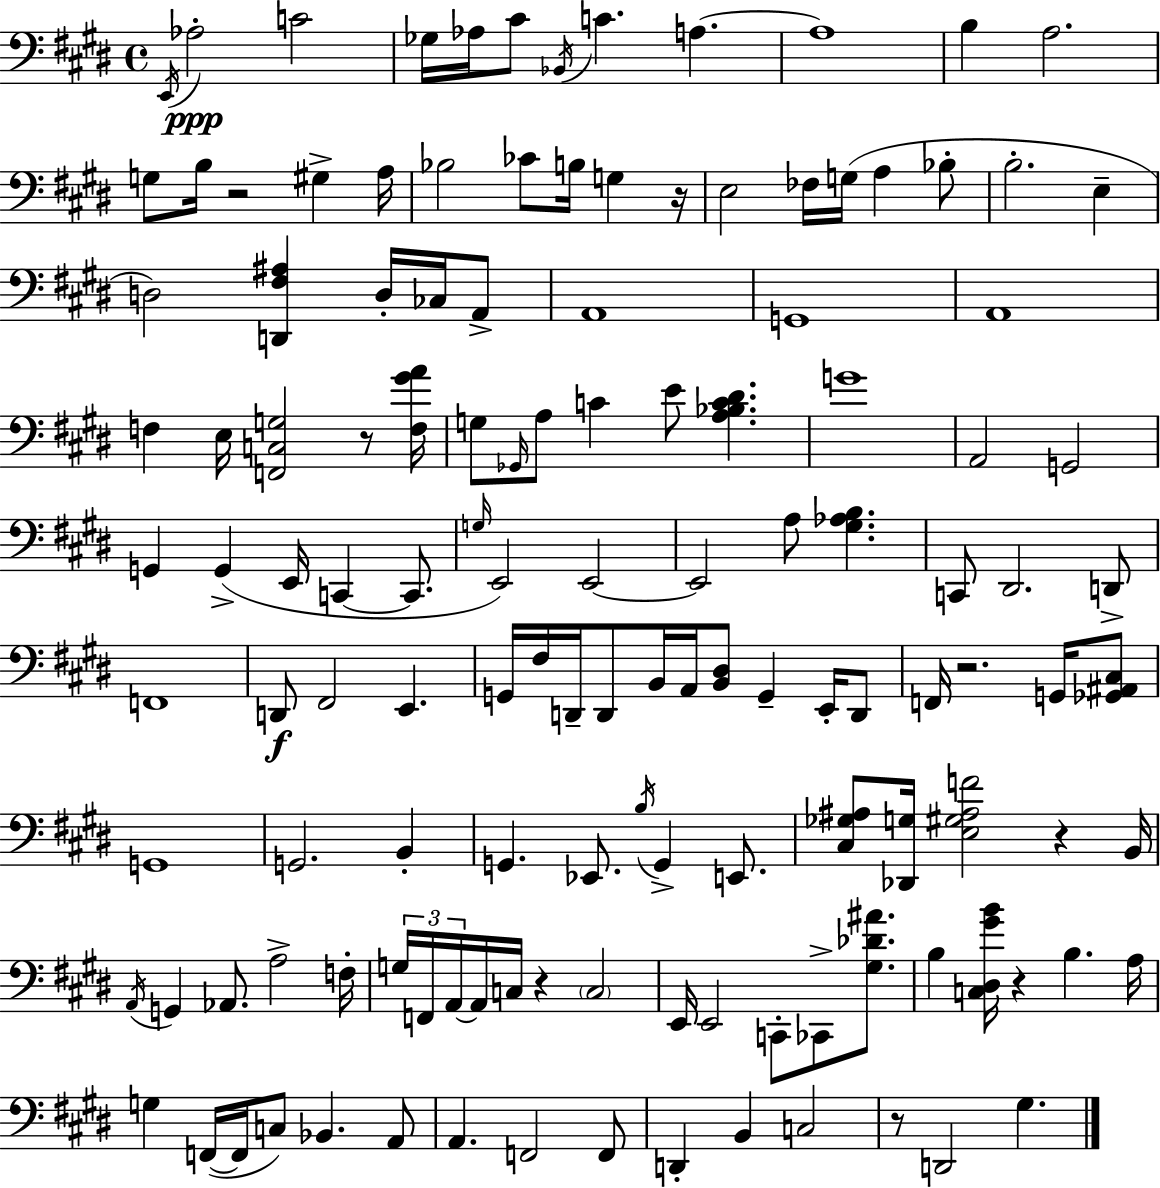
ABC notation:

X:1
T:
M:C
L:1/8
K:E clef=bass
{/E,,/2} !ppp!._A,4 =C4 | _G,/2 _A,/2 C {/_B,,/2} =C3 =A,3- | A,8 | B,2 A,6 |
=G, B,/2 z4 !accent!^G,2 A,/2 | _B,4 _C =B,/2 =G,2 z/2 | E,4 _F,/2 (=G,/2 A,2 ._B, | .B,6 !tenuto!E,2 |
=D,4) [=D,,F,^A,]2 .=D,/2 _C,/2 !accent!=A,, | A,,8 | =G,,8 | A,,8 |
=F,2 E,/2 [=F,,=C,=G,]4 z [=F,^GA]/2 | =G, {_G,,/2} A, =C2 E [A,_B,=CD]3 | =G8 | A,,4 =G,,4 |
=G,,2 (!accent!=G,,2 E,,/2 =C,,2- =C,,3/2 | {=G,/2} E,,4) E,,4- | E,,4 A, [G,_A,B,]3 | =C,, D,,6 !accent!=D,, |
=F,,8 | !f!=D,, F,,4 E,,3 | =G,,/2 F,/2 !tenuto!=D,,/2 =D,, B,,/2 A,,/2 [B,,^D,] !tenuto!=G,,2 .E,,/2 =D,, | =F,,/2 z6 =G,,/2 [_G,,^A,,C,] |
=G,,8 | =G,,6 .B,,2 | =G,,3 _E,,3/2 {/B,/2} !accent!=G,,2 =E,,3/2 | [C,_G,^A,] [_D,,=G,]/2 [E,^G,^A,=F]4 z2 B,,/2 |
{/A,,/2} =G,,2 _A,,3/2 !accent!=A,4 .=F,/2 | (3=G,/2 =F,,/2 A,,/2- A,,/2 =C,/2 z2 =C,4 | E,,/2 E,,4 .=C,, !accent!_C,, [G,_D^A]3/2 | B,2 [=C,D,GB]/2 z2 B,3 A,/2 |
=G,2 (=F,,/2- =F,,/2 =C,) _B,,3 A,, | A,,3 =F,,4 =F,, | .=D,,2 B,,2 =C,4 | z =D,,4 G,3 |]